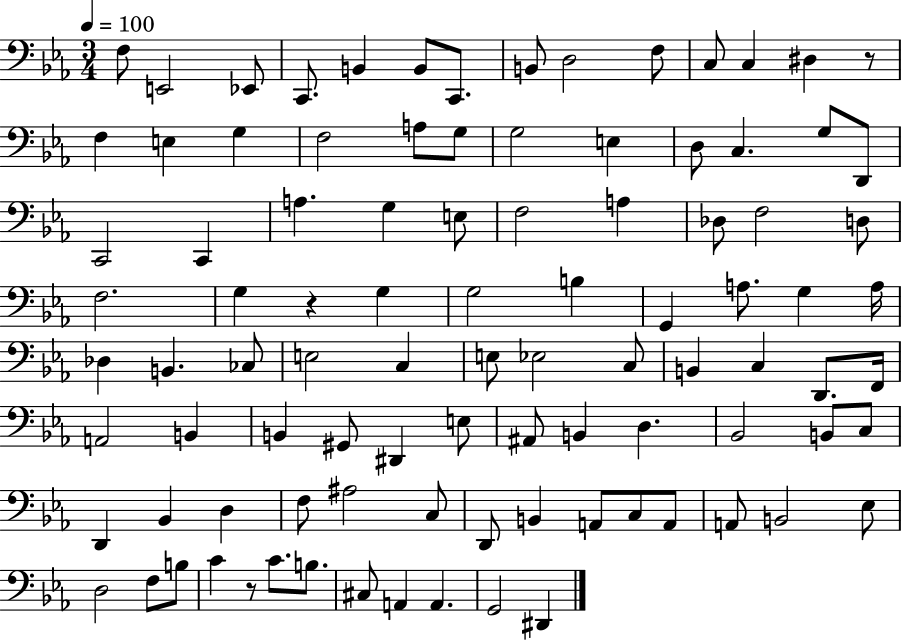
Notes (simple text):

F3/e E2/h Eb2/e C2/e. B2/q B2/e C2/e. B2/e D3/h F3/e C3/e C3/q D#3/q R/e F3/q E3/q G3/q F3/h A3/e G3/e G3/h E3/q D3/e C3/q. G3/e D2/e C2/h C2/q A3/q. G3/q E3/e F3/h A3/q Db3/e F3/h D3/e F3/h. G3/q R/q G3/q G3/h B3/q G2/q A3/e. G3/q A3/s Db3/q B2/q. Cb3/e E3/h C3/q E3/e Eb3/h C3/e B2/q C3/q D2/e. F2/s A2/h B2/q B2/q G#2/e D#2/q E3/e A#2/e B2/q D3/q. Bb2/h B2/e C3/e D2/q Bb2/q D3/q F3/e A#3/h C3/e D2/e B2/q A2/e C3/e A2/e A2/e B2/h Eb3/e D3/h F3/e B3/e C4/q R/e C4/e. B3/e. C#3/e A2/q A2/q. G2/h D#2/q